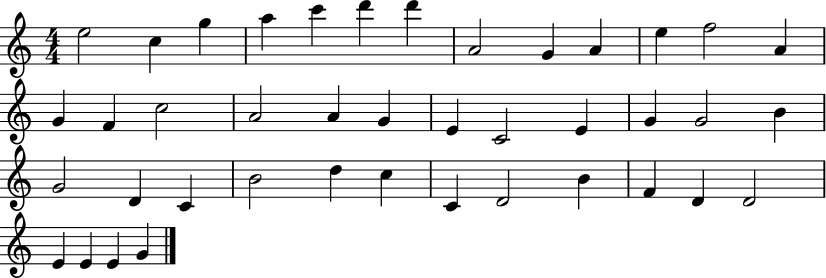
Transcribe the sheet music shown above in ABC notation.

X:1
T:
M:4/4
L:1/8
K:C
e4 c2 g2 | a2 c'2 d'2 d'2 | A4 G2 A2 | e2 f4 A2 |
G2 F2 c4 | A4 A2 G2 | E2 C4 E2 | G2 G4 B2 |
G4 D2 C2 | B4 d2 c2 | C2 D4 B2 | F2 D2 D4 |
E2 E2 E2 G2 |]